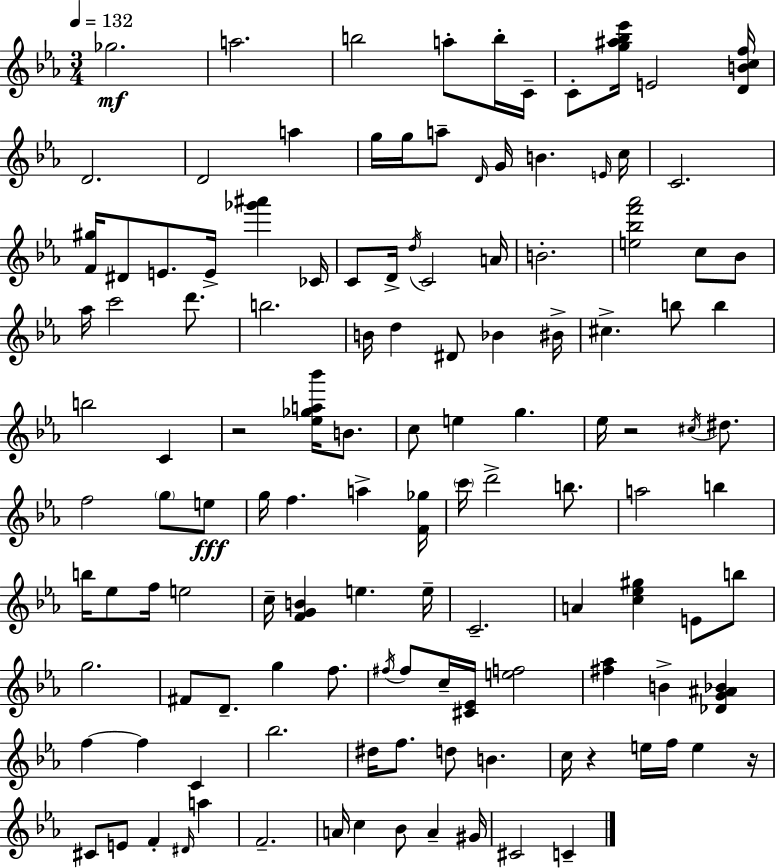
{
  \clef treble
  \numericTimeSignature
  \time 3/4
  \key ees \major
  \tempo 4 = 132
  ges''2.\mf | a''2. | b''2 a''8-. b''16-. c'16-- | c'8-. <g'' ais'' bes'' ees'''>16 e'2 <d' b' c'' f''>16 | \break d'2. | d'2 a''4 | g''16 g''16 a''8-- \grace { d'16 } g'16 b'4. \grace { e'16 } c''16 | c'2. | \break <f' gis''>16 dis'8 e'8. e'16-> <ges''' ais'''>4 ces'16 | c'8 d'16-> \acciaccatura { d''16 } c'2 a'16 | b'2.-. | <e'' bes'' f''' aes'''>2 c''8 bes'8 | \break aes''16 c'''2 d'''8. | b''2. | b'16 d''4 dis'8 bes'4 bis'16-> | cis''4.-> b''8 b''4 | \break b''2 c'4 | r2 <ees'' ges'' a'' bes'''>16 b'8. | c''8 e''4 g''4. | ees''16 r2 \acciaccatura { cis''16 } dis''8. | \break f''2 \parenthesize g''8 e''8\fff | g''16 f''4. a''4-> <f' ges''>16 | \parenthesize c'''16 d'''2-> b''8. | a''2 b''4 | \break b''16 ees''8 f''16 e''2 | c''16-- <f' g' b'>4 e''4. e''16-- | c'2.-- | a'4 <c'' ees'' gis''>4 e'8 b''8 | \break g''2. | fis'8 d'8.-- g''4 f''8. | \acciaccatura { fis''16 } fis''8 c''16-- <cis' ees'>16 <e'' f''>2 | <fis'' aes''>4 b'4-> <des' g' ais' bes'>4 | \break f''4~ f''4 c'4 | bes''2. | dis''16 f''8. d''8 b'4. | c''16 r4 e''16 f''16 e''4 r16 | \break cis'8 e'8 f'4-. \grace { dis'16 } a''4 | f'2.-- | a'16 c''4 bes'8 a'4-- gis'16 | cis'2 c'4-- | \break \bar "|."
}